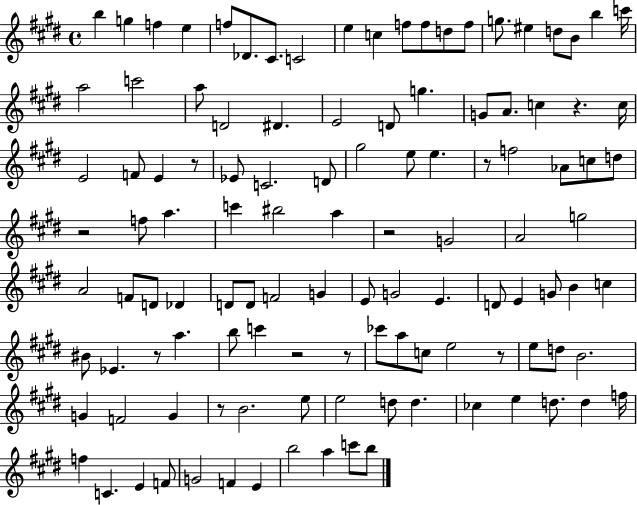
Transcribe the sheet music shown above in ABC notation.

X:1
T:
M:C
L:1/8
K:E
b2 =g2 =f2 e2 | =f _D3/2 C3/2 =C4 | e2 =c2 =f =f =d =f | =g3/2 ^e2 =d B b2 =c'/2 |
a4 =c'4 | a =D4 ^D3 | E4 =D =g3 | =G A3/2 =c2 z3 =c/2 |
E4 =F E2 z | _E =C6 =D | g4 e e3 | z =f4 _A =c =d |
z4 =f a3 | =c'2 ^b4 a2 | z4 =G4 | A4 =g4 |
A4 =F =D _D2 | =D =D =F4 =G2 | E =G4 E3 | =D E2 =G B2 =c2 |
^B _E3 z a3 | b =c'2 z4 z | _c' a =c e4 z | e =d B6 |
=G2 =F4 =G2 | z B6 e | e4 =d =d3 | _c2 e2 =d3/2 =d2 =f/2 |
=f2 =C3 E2 =F | =G4 =F2 E2 | b4 a2 =c' b |]